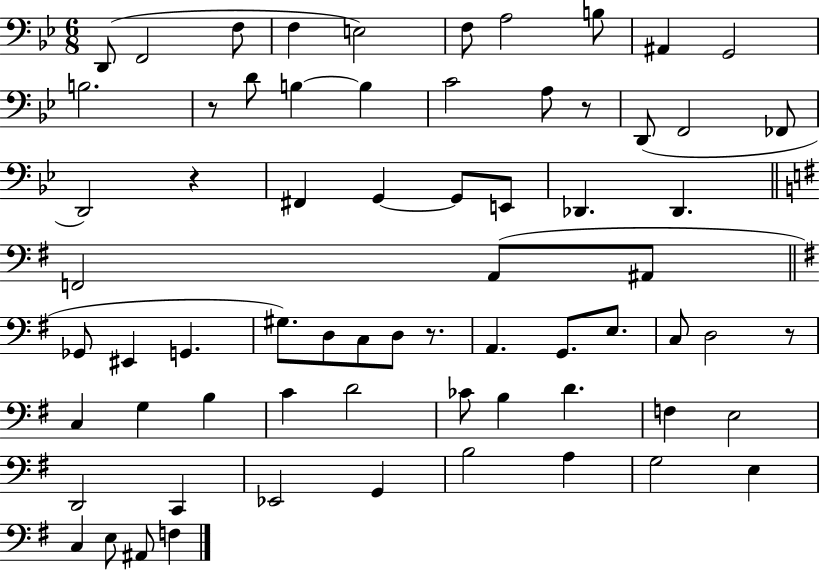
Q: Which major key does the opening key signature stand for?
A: Bb major